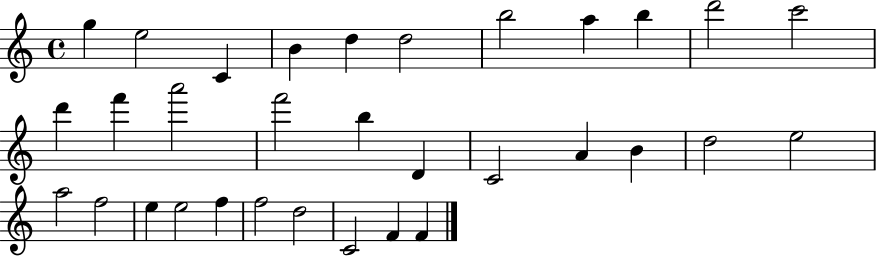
{
  \clef treble
  \time 4/4
  \defaultTimeSignature
  \key c \major
  g''4 e''2 c'4 | b'4 d''4 d''2 | b''2 a''4 b''4 | d'''2 c'''2 | \break d'''4 f'''4 a'''2 | f'''2 b''4 d'4 | c'2 a'4 b'4 | d''2 e''2 | \break a''2 f''2 | e''4 e''2 f''4 | f''2 d''2 | c'2 f'4 f'4 | \break \bar "|."
}